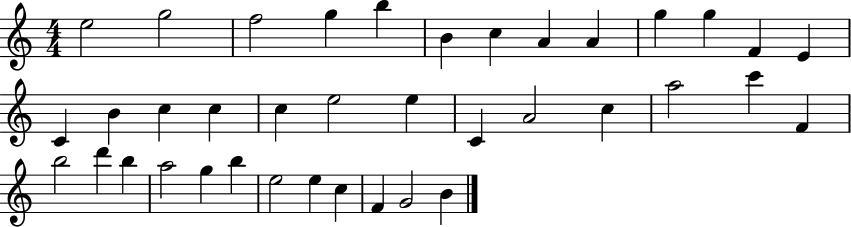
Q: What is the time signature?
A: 4/4